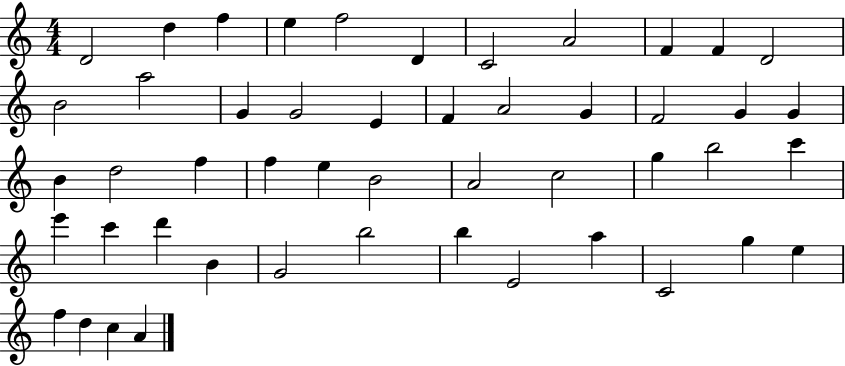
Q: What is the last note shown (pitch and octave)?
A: A4